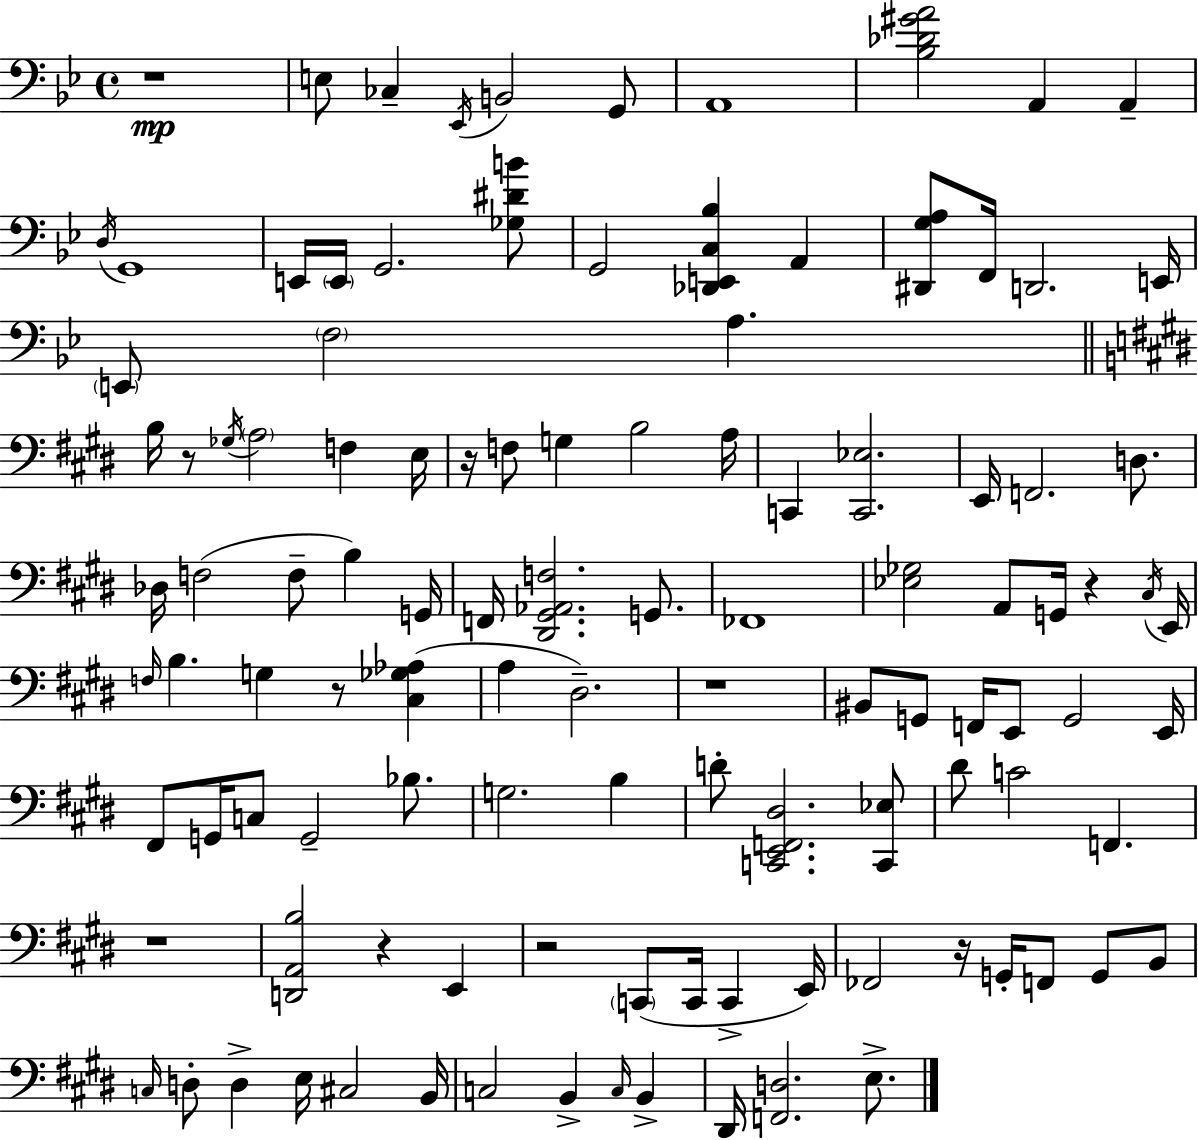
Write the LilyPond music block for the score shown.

{
  \clef bass
  \time 4/4
  \defaultTimeSignature
  \key g \minor
  r1\mp | e8 ces4-- \acciaccatura { ees,16 } b,2 g,8 | a,1 | <bes des' gis' a'>2 a,4 a,4-- | \break \acciaccatura { d16 } g,1 | e,16 \parenthesize e,16 g,2. <ges dis' b'>8 | g,2 <des, e, c bes>4 a,4 | <dis, g a>8 f,16 d,2. e,16 | \break \parenthesize e,8 \parenthesize f2 a4. | \bar "||" \break \key e \major b16 r8 \acciaccatura { ges16 } \parenthesize a2 f4 e16 | r16 f8 g4 b2 a16 | c,4 <c, ees>2. | e,16 f,2. d8. | \break des16 f2( f8-- b4) g,16 | f,16 <dis, gis, aes, f>2. g,8. | fes,1 | <ees ges>2 a,8 g,16 r4 \acciaccatura { cis16 } e,16 | \break \grace { f16 } b4. g4 r8 <cis ges aes>4( | a4 dis2.--) | r1 | bis,8 g,8 f,16 e,8 g,2 e,16 | \break fis,8 g,16 c8 g,2-- bes8. | g2. b4 | d'8-. <c, e, f, dis>2. <c, ees>8 | dis'8 c'2 f,4. | \break r1 | <d, a, b>2 r4 e,4 | r2 \parenthesize c,8( c,16 c,4-> e,16) | fes,2 r16 g,16-. f,8 g,8 b,8 | \break \grace { c16 } d8-. d4-> e16 cis2 b,16 | c2 b,4-> \grace { c16 } b,4-> | dis,16 <f, d>2. e8.-> | \bar "|."
}